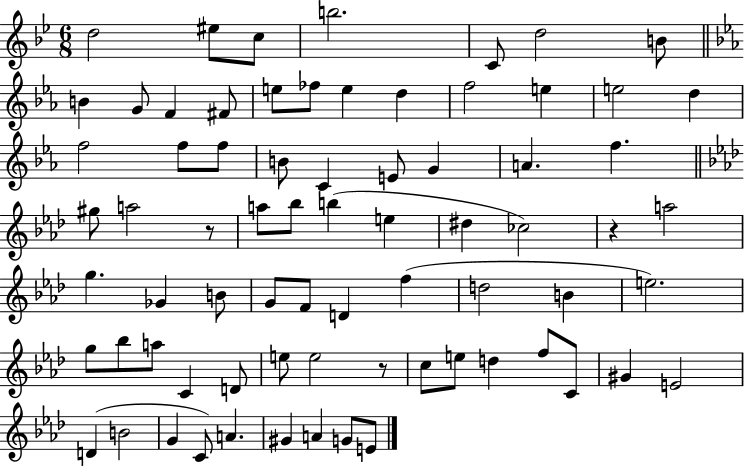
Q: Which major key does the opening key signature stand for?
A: Bb major